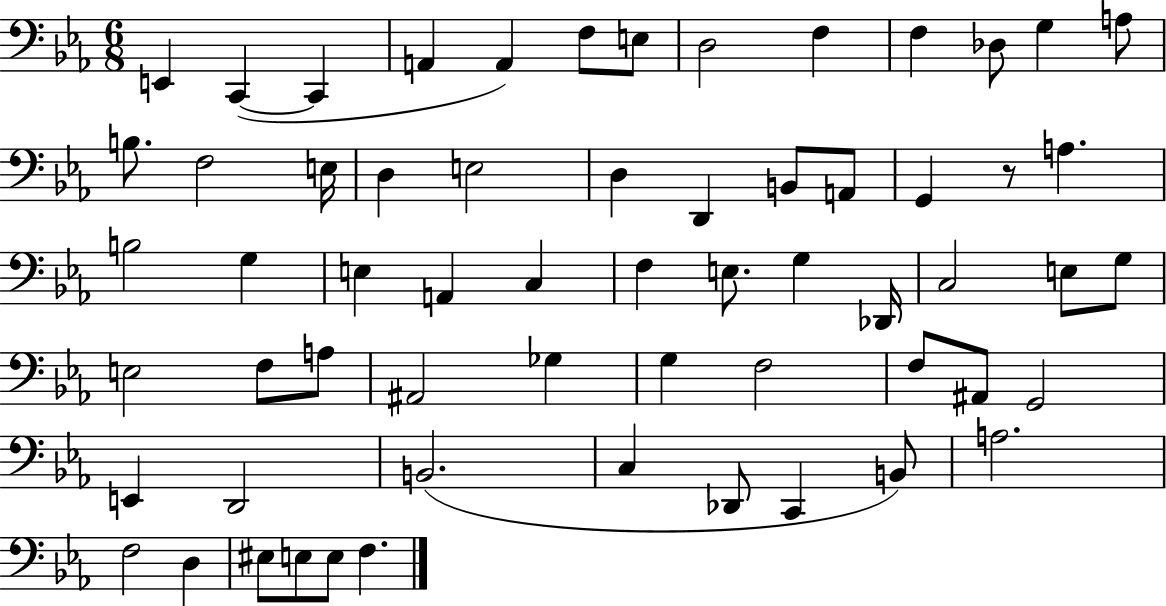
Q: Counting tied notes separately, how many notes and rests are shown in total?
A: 61